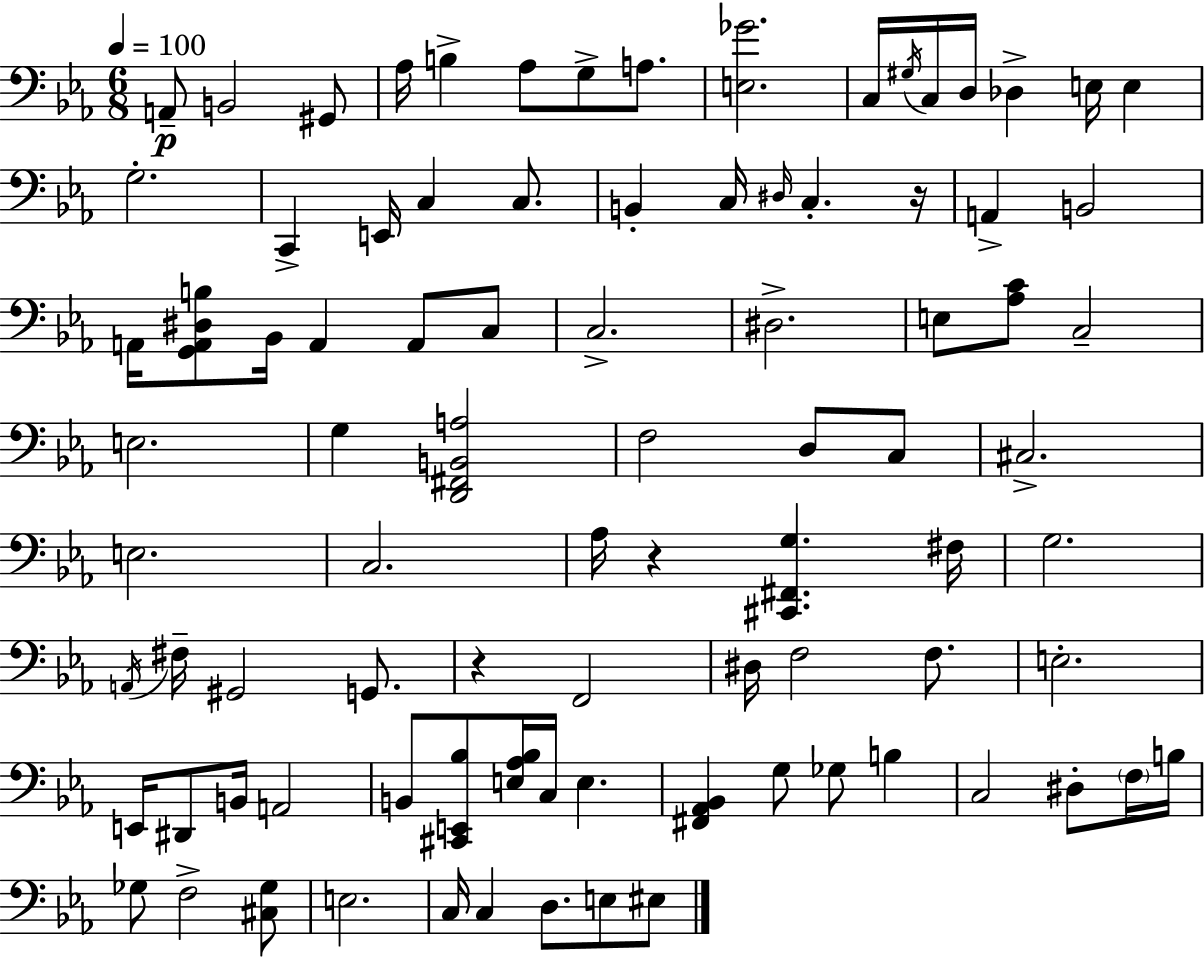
{
  \clef bass
  \numericTimeSignature
  \time 6/8
  \key ees \major
  \tempo 4 = 100
  a,8--\p b,2 gis,8 | aes16 b4-> aes8 g8-> a8. | <e ges'>2. | c16 \acciaccatura { gis16 } c16 d16 des4-> e16 e4 | \break g2.-. | c,4-> e,16 c4 c8. | b,4-. c16 \grace { dis16 } c4.-. r16 | a,4-> b,2 | \break a,16 <g, a, dis b>8 bes,16 a,4 a,8 c8 | c2.-> | dis2.-> | e8 <aes c'>8 c2-- | \break e2. | g4 <d, fis, b, a>2 | f2 d8 c8 | cis2.-> | \break e2. | c2. | aes16 r4 <cis, fis, g>4. fis16 | g2. | \break \acciaccatura { a,16 } fis16-- gis,2 g,8. | r4 f,2 | dis16 f2 f8. | e2.-. | \break e,16 dis,8 b,16 a,2 | b,8 <cis, e, bes>8 <e aes bes>16 c16 e4. | <fis, aes, bes,>4 g8 ges8 b4 | c2 dis8-. \parenthesize f16 b16 | \break ges8 f2-> <cis ges>8 | e2. | c16 c4 d8. e8 eis8 | \bar "|."
}